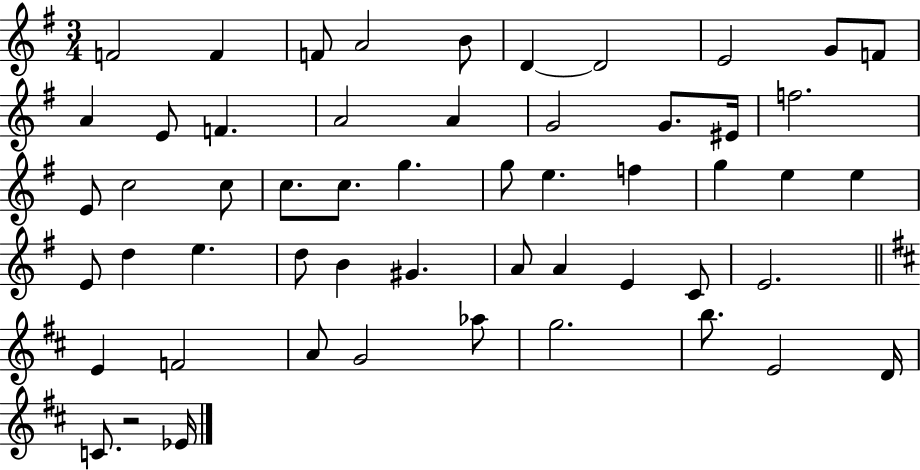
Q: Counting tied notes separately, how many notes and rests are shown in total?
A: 54